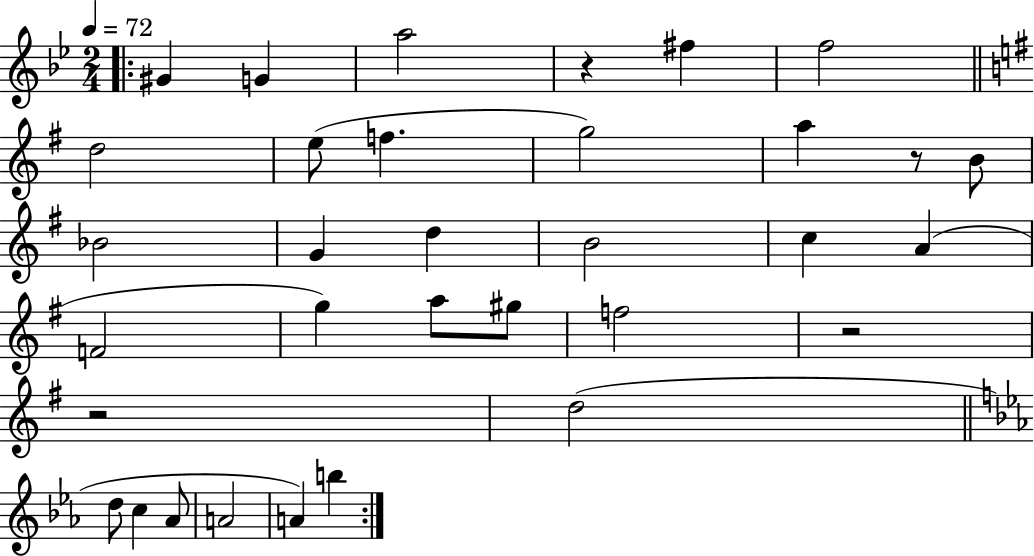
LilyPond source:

{
  \clef treble
  \numericTimeSignature
  \time 2/4
  \key bes \major
  \tempo 4 = 72
  \repeat volta 2 { \bar ".|:" gis'4 g'4 | a''2 | r4 fis''4 | f''2 | \break \bar "||" \break \key e \minor d''2 | e''8( f''4. | g''2) | a''4 r8 b'8 | \break bes'2 | g'4 d''4 | b'2 | c''4 a'4( | \break f'2 | g''4) a''8 gis''8 | f''2 | r2 | \break r2 | d''2( | \bar "||" \break \key c \minor d''8 c''4 aes'8 | a'2 | a'4) b''4 | }
}